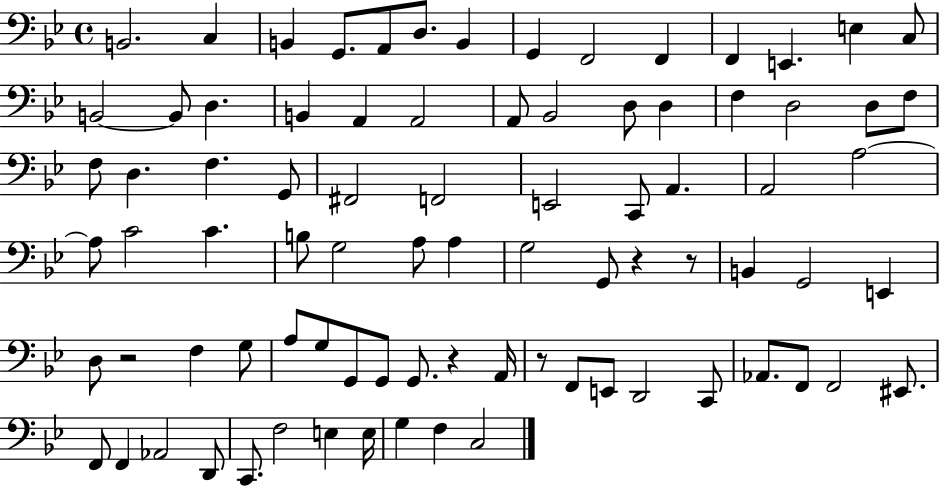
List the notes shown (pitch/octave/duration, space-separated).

B2/h. C3/q B2/q G2/e. A2/e D3/e. B2/q G2/q F2/h F2/q F2/q E2/q. E3/q C3/e B2/h B2/e D3/q. B2/q A2/q A2/h A2/e Bb2/h D3/e D3/q F3/q D3/h D3/e F3/e F3/e D3/q. F3/q. G2/e F#2/h F2/h E2/h C2/e A2/q. A2/h A3/h A3/e C4/h C4/q. B3/e G3/h A3/e A3/q G3/h G2/e R/q R/e B2/q G2/h E2/q D3/e R/h F3/q G3/e A3/e G3/e G2/e G2/e G2/e. R/q A2/s R/e F2/e E2/e D2/h C2/e Ab2/e. F2/e F2/h E#2/e. F2/e F2/q Ab2/h D2/e C2/e. F3/h E3/q E3/s G3/q F3/q C3/h